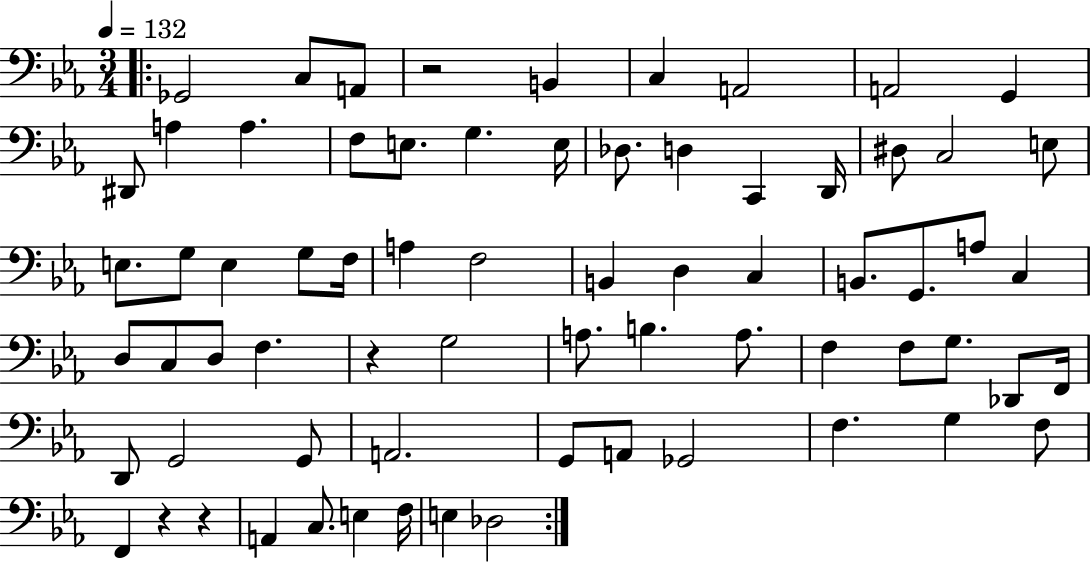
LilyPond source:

{
  \clef bass
  \numericTimeSignature
  \time 3/4
  \key ees \major
  \tempo 4 = 132
  \repeat volta 2 { \bar ".|:" ges,2 c8 a,8 | r2 b,4 | c4 a,2 | a,2 g,4 | \break dis,8 a4 a4. | f8 e8. g4. e16 | des8. d4 c,4 d,16 | dis8 c2 e8 | \break e8. g8 e4 g8 f16 | a4 f2 | b,4 d4 c4 | b,8. g,8. a8 c4 | \break d8 c8 d8 f4. | r4 g2 | a8. b4. a8. | f4 f8 g8. des,8 f,16 | \break d,8 g,2 g,8 | a,2. | g,8 a,8 ges,2 | f4. g4 f8 | \break f,4 r4 r4 | a,4 c8. e4 f16 | e4 des2 | }
}